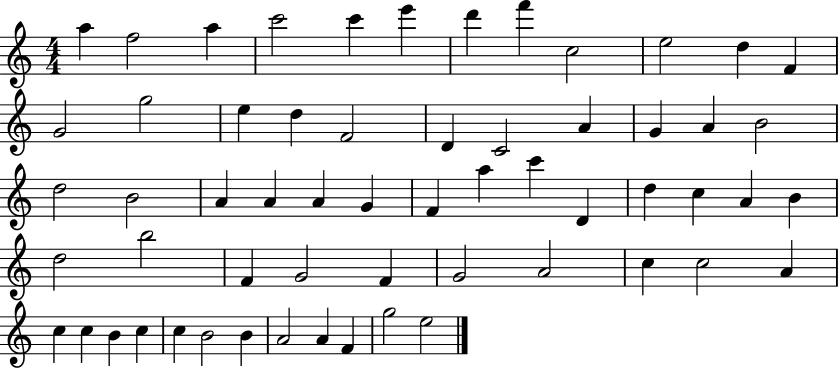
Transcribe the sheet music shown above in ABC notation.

X:1
T:
M:4/4
L:1/8
K:C
a2 f4 a2 | c'4 c'2 e'2 | d'2 f'2 c4 | e4 d2 F2 |
G4 g4 | e2 d2 F4 | D2 C4 A2 | G2 A2 B4 |
d4 B4 | A2 A2 A2 G2 | F2 a2 c'2 D2 | d2 c2 A2 B2 |
d4 b4 | F2 G4 F2 | G4 A4 | c2 c4 A2 |
c2 c2 B2 c2 | c2 B4 B2 | A4 A2 F2 | g4 e4 |]